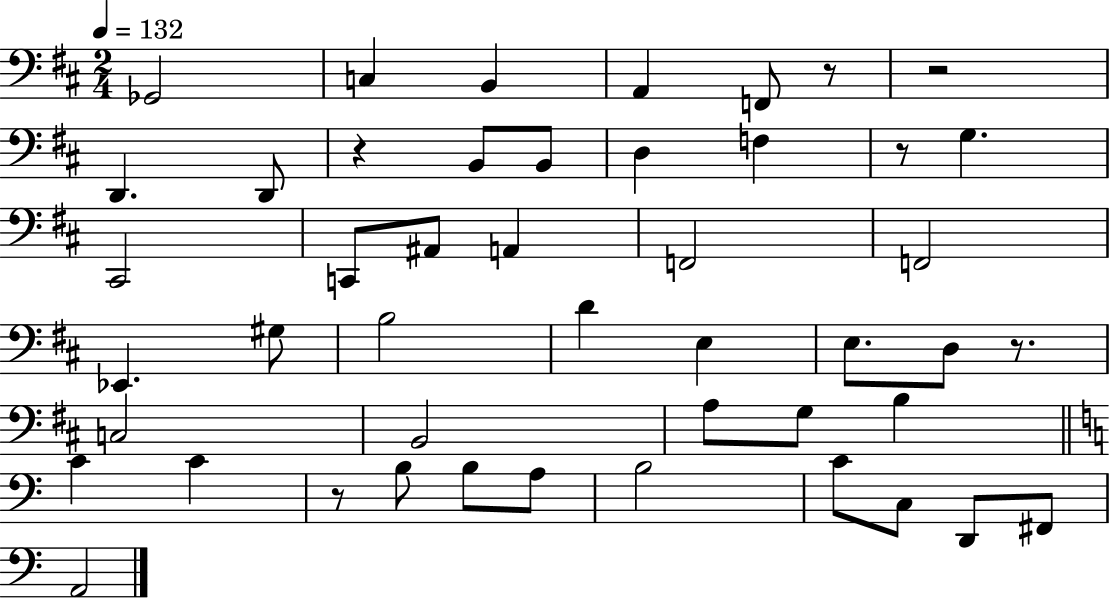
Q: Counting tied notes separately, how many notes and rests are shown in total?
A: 47